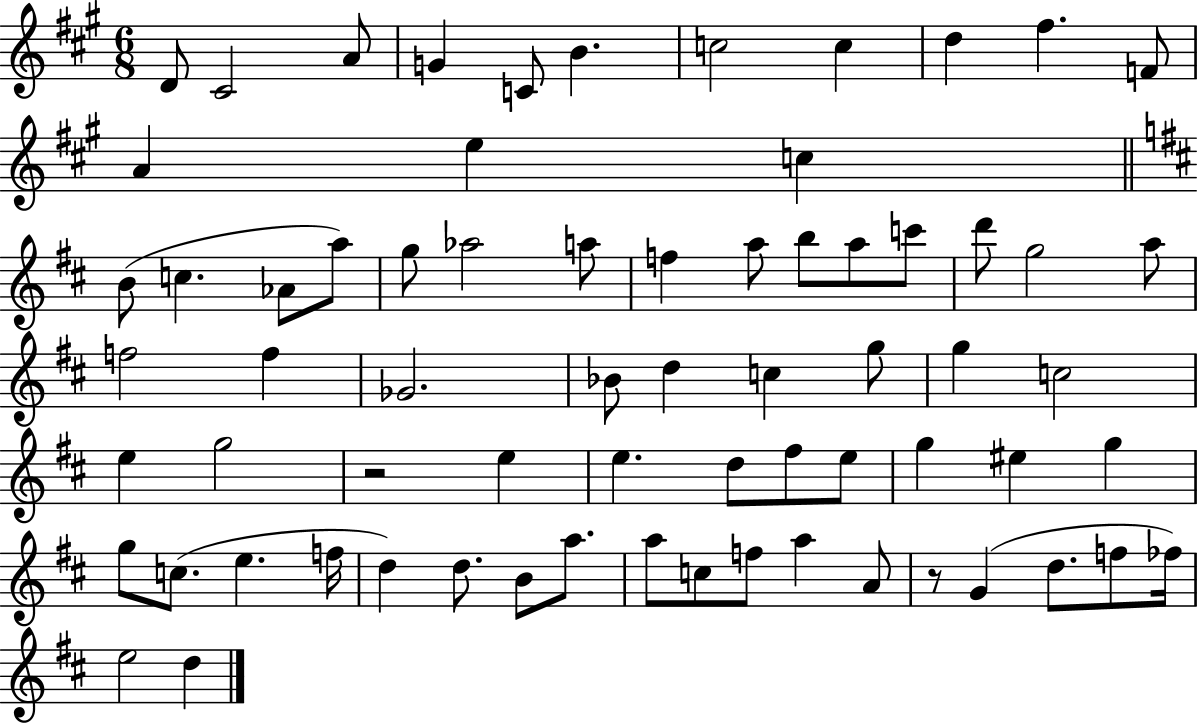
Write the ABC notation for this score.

X:1
T:
M:6/8
L:1/8
K:A
D C4 A | =G2 =C B3 | =c4 =c2 | d2 f3 =F |
A2 e2 =c2 ||
K:D
(B =c3 _A =a) | g _a4 =a | =f2 a b a =c' | d' g4 a |
=f4 =f2 | _G6 | _B d2 =c2 g | g2 =c4 |
e2 g4 | z4 e2 | e3 d f e | g2 ^e2 g2 |
g (=c3/2 e3 =f/2 | d2) d3/2 B a3/2 | a =c =f a2 A | z (G2 d3/2 =f _f/2) |
e4 d2 |]